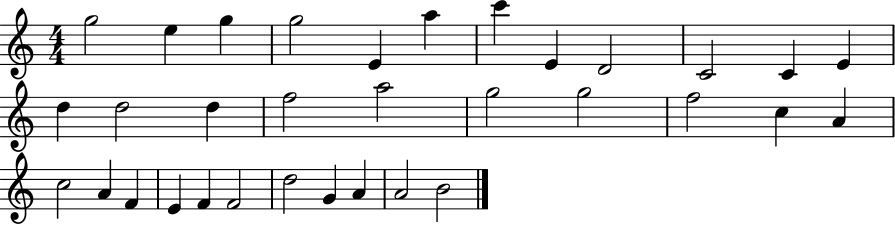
X:1
T:
M:4/4
L:1/8
K:C
g4 e2 g2 | g4 E2 a2 | c'2 E2 D4 | C4 C2 E2 |
d2 d4 d2 | f4 a4 | g4 g4 | f4 c2 A2 |
c4 A2 F2 | E2 F2 F4 | d4 G2 A2 | A4 B4 |]